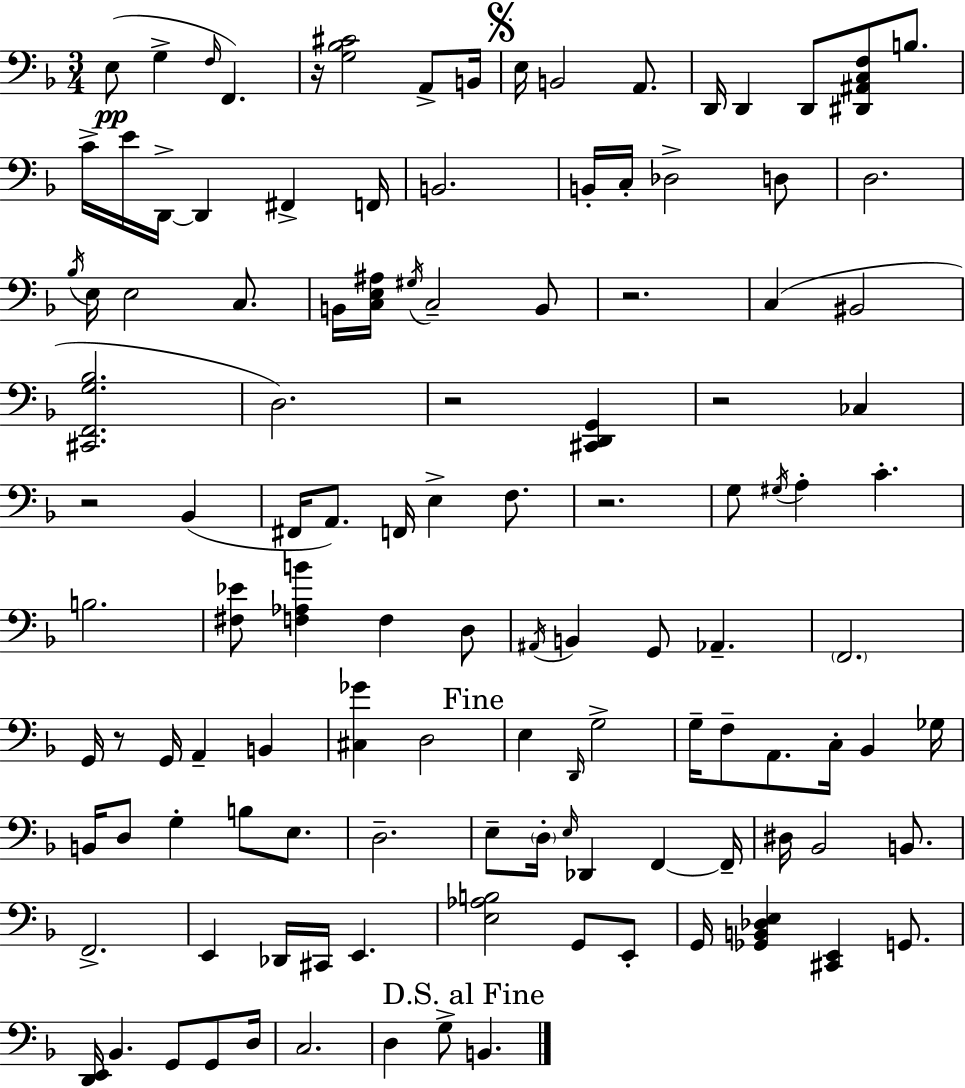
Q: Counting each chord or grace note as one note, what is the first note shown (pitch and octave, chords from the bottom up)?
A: E3